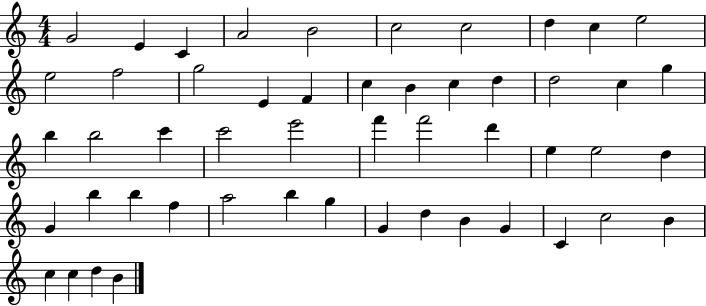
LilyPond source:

{
  \clef treble
  \numericTimeSignature
  \time 4/4
  \key c \major
  g'2 e'4 c'4 | a'2 b'2 | c''2 c''2 | d''4 c''4 e''2 | \break e''2 f''2 | g''2 e'4 f'4 | c''4 b'4 c''4 d''4 | d''2 c''4 g''4 | \break b''4 b''2 c'''4 | c'''2 e'''2 | f'''4 f'''2 d'''4 | e''4 e''2 d''4 | \break g'4 b''4 b''4 f''4 | a''2 b''4 g''4 | g'4 d''4 b'4 g'4 | c'4 c''2 b'4 | \break c''4 c''4 d''4 b'4 | \bar "|."
}